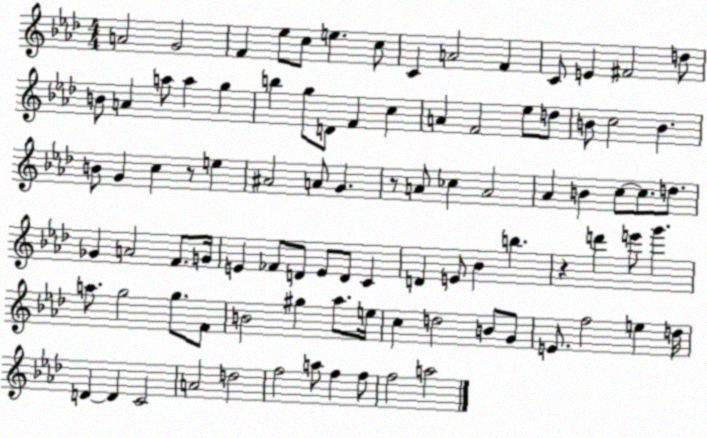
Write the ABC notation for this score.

X:1
T:
M:4/4
L:1/8
K:Ab
=A4 G4 | F2 e c =e3 c | C2 =A4 F2 | C =E2 ^F4 =d |
=B =A2 =a =a2 g2 | =b2 g =D F2 c2 | =A2 F4 e =d | =B c4 =B3 |
=B G2 c2 z =e2 | ^A4 =A G3 | z =A _c2 =A4 | A2 =B2 c- c3/2 =d3/2 |
_G2 =A4 F3/2 =G/2 | =E2 _F =D =E =D C2 | =D2 =E B2 =b3 | z2 =d'2 =e' g'3 |
=a3/2 g4 g3/2 F | =B4 ^g2 a3/2 =e/2 | c2 =d4 =B G | =E3/2 f4 =e2 =d/2 |
=D2- =D2 C4 | =A4 =d4 | f4 =a f2 f | f4 =a4 |]